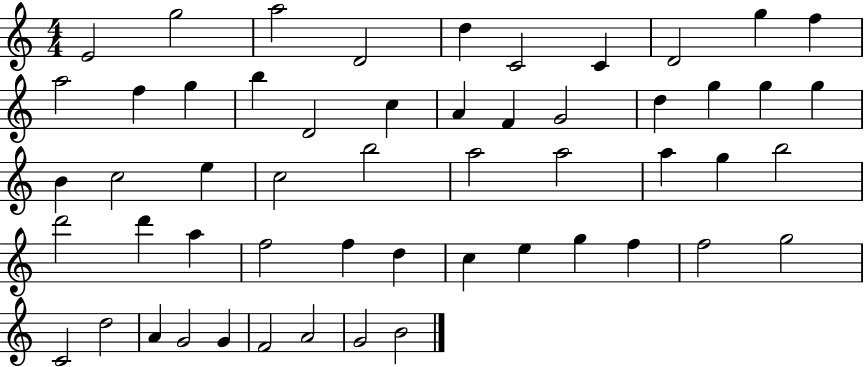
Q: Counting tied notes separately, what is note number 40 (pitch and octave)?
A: C5